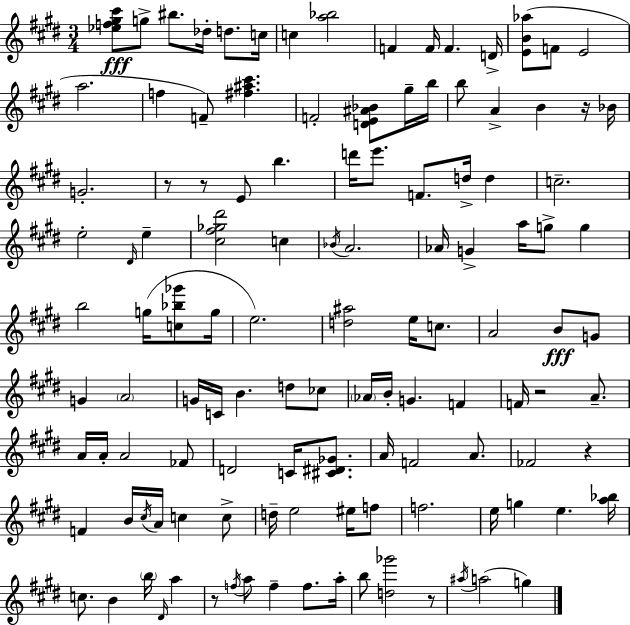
{
  \clef treble
  \numericTimeSignature
  \time 3/4
  \key e \major
  <ees'' f'' gis'' cis'''>8\fff g''8-> bis''8. des''16-. d''8. c''16 | c''4 <a'' bes''>2 | f'4 f'16 f'4. d'16-> | <e' b' aes''>8( f'8 e'2 | \break a''2. | f''4 f'8--) <fis'' ais'' cis'''>4. | f'2-. <d' e' ais' bes'>8 gis''16-- b''16 | b''8 a'4-> b'4 r16 bes'16 | \break g'2.-. | r8 r8 e'8 b''4. | d'''16 e'''8. f'8. d''16-> d''4 | c''2.-- | \break e''2-. \grace { dis'16 } e''4-- | <cis'' fis'' ges'' dis'''>2 c''4 | \acciaccatura { bes'16 } a'2. | aes'16 g'4-> a''16 g''8-> g''4 | \break b''2 g''16( <c'' bes'' ges'''>8 g''16 | e''2.) | <d'' ais''>2 e''16 c''8. | a'2 b'8\fff g'8 | \break g'4 \parenthesize a'2 | g'16 c'16 b'4. d''8 ces''8 | \parenthesize aes'16 b'16-. g'4. f'4 | f'16 r2 a'8.-- | \break a'16 a'16-. a'2 fes'8 | d'2 c'16 <cis' dis' ges'>8. | a'16 f'2 a'8. | fes'2 r4 | \break f'4 b'16 \acciaccatura { cis''16 } a'16 c''4 c''8-> | d''16-- e''2 eis''16 f''8 | f''2. | e''16 g''4 e''4. <a'' bes''>16 | \break c''8. b'4 \parenthesize b''16 \grace { dis'16 } a''4 | r8 \acciaccatura { f''16 } a''8 f''4-- f''8. a''16-. | b''8 <d'' ges'''>2 r8 | \acciaccatura { ais''16 }( a''2 g''4) | \break \bar "|."
}